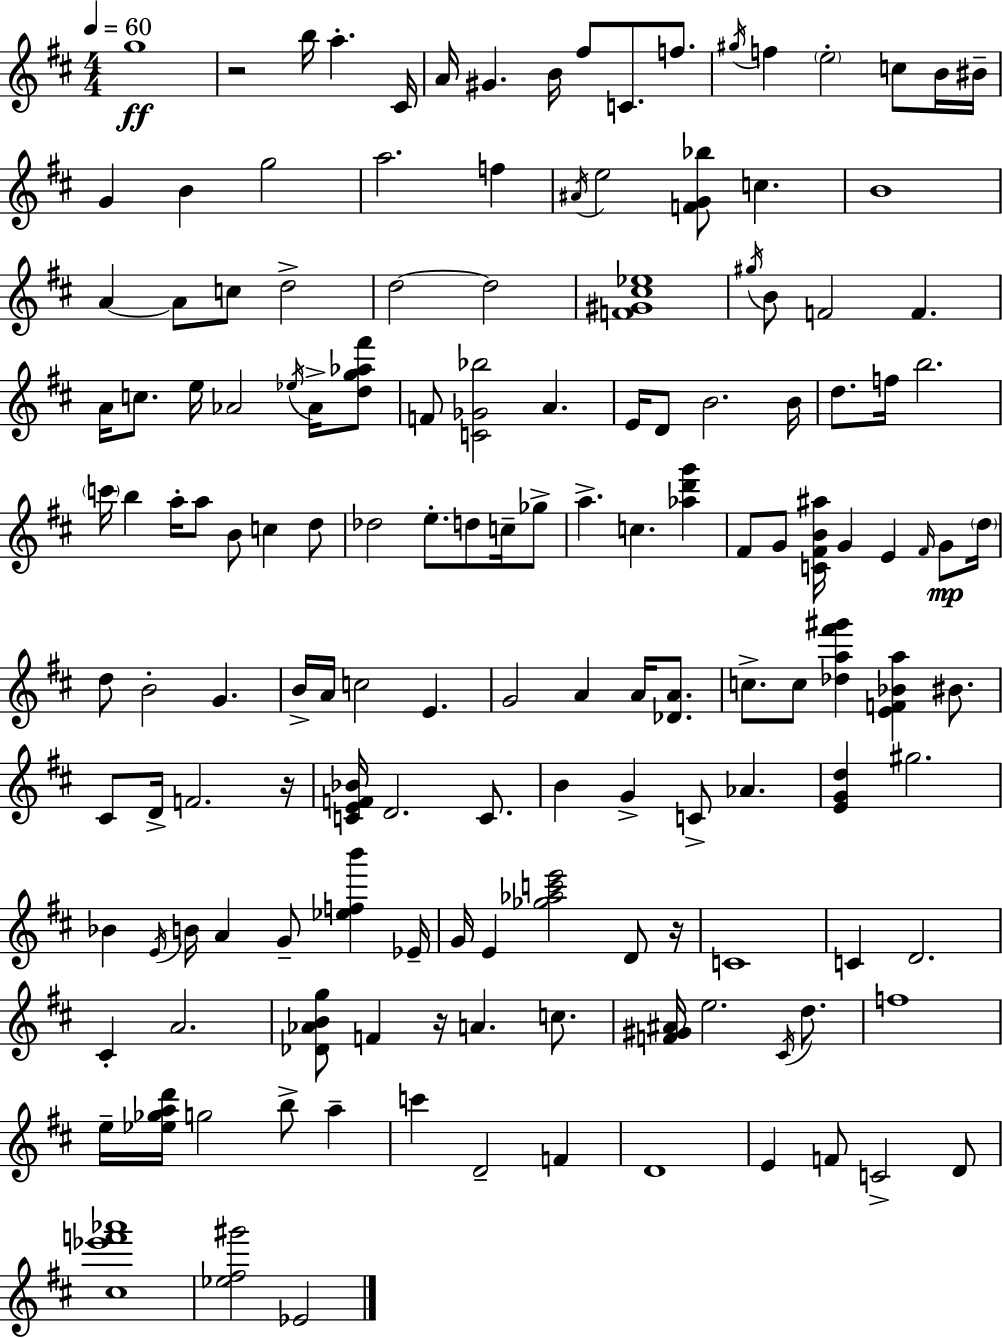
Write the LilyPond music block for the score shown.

{
  \clef treble
  \numericTimeSignature
  \time 4/4
  \key d \major
  \tempo 4 = 60
  g''1\ff | r2 b''16 a''4.-. cis'16 | a'16 gis'4. b'16 fis''8 c'8. f''8. | \acciaccatura { gis''16 } f''4 \parenthesize e''2-. c''8 b'16 bis'16-- | \break g'4 b'4 g''2 | a''2. f''4 | \acciaccatura { ais'16 } e''2 <f' g' bes''>8 c''4. | b'1 | \break a'4~ a'8 c''8 d''2-> | d''2~ d''2 | <f' gis' cis'' ees''>1 | \acciaccatura { gis''16 } b'8 f'2 f'4. | \break a'16 c''8. e''16 aes'2 \acciaccatura { ees''16 } aes'16-> <d'' g'' aes'' fis'''>8 | f'8 <c' ges' bes''>2 a'4. | e'16 d'8 b'2. b'16 | d''8. f''16 b''2. | \break \parenthesize c'''16 b''4 a''16-. a''8 b'8 c''4 d''8 | des''2 e''8.-. d''8 c''16-- ges''8-> | a''4.-> c''4. <aes'' d''' g'''>4 | fis'8 g'8 <c' fis' b' ais''>16 g'4 e'4 \grace { fis'16 }\mp g'8 \parenthesize d''16 | \break d''8 b'2-. g'4. | b'16-> a'16 c''2 e'4. | g'2 a'4 a'16 <des' a'>8. | c''8.-> c''8 <des'' a'' fis''' gis'''>4 <e' f' bes' a''>4 bis'8. | \break cis'8 d'16-> f'2. r16 | <c' e' f' bes'>16 d'2. c'8. | b'4 g'4-> c'8-> aes'4. | <e' g' d''>4 gis''2. | \break bes'4 \acciaccatura { e'16 } b'16 a'4 g'8-- <ees'' f'' b'''>4 ees'16-- | g'16 e'4 <ges'' aes'' c''' e'''>2 d'8 r16 | c'1 | c'4 d'2. | \break cis'4-. a'2. | <des' aes' b' g''>8 f'4 r16 a'4. c''8. | <f' gis' ais'>16 e''2. \acciaccatura { cis'16 } d''8. | f''1 | \break e''16-- <ees'' ges'' a'' d'''>16 g''2 b''8-> a''4-- | c'''4 d'2-- f'4 | d'1 | e'4 f'8 c'2-> d'8 | \break <cis'' ees''' f''' aes'''>1 | <ees'' fis'' gis'''>2 ees'2 | \bar "|."
}